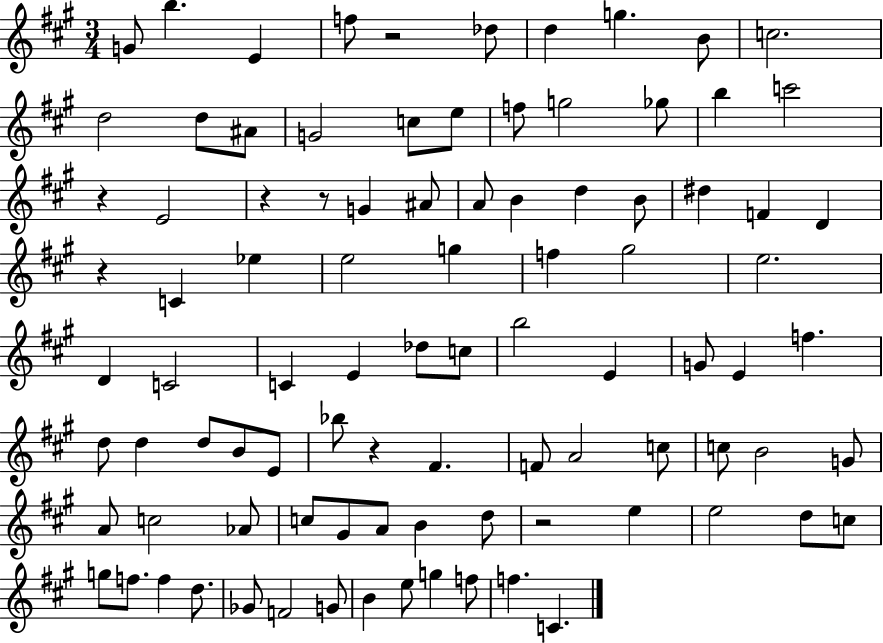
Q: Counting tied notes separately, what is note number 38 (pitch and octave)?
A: D4